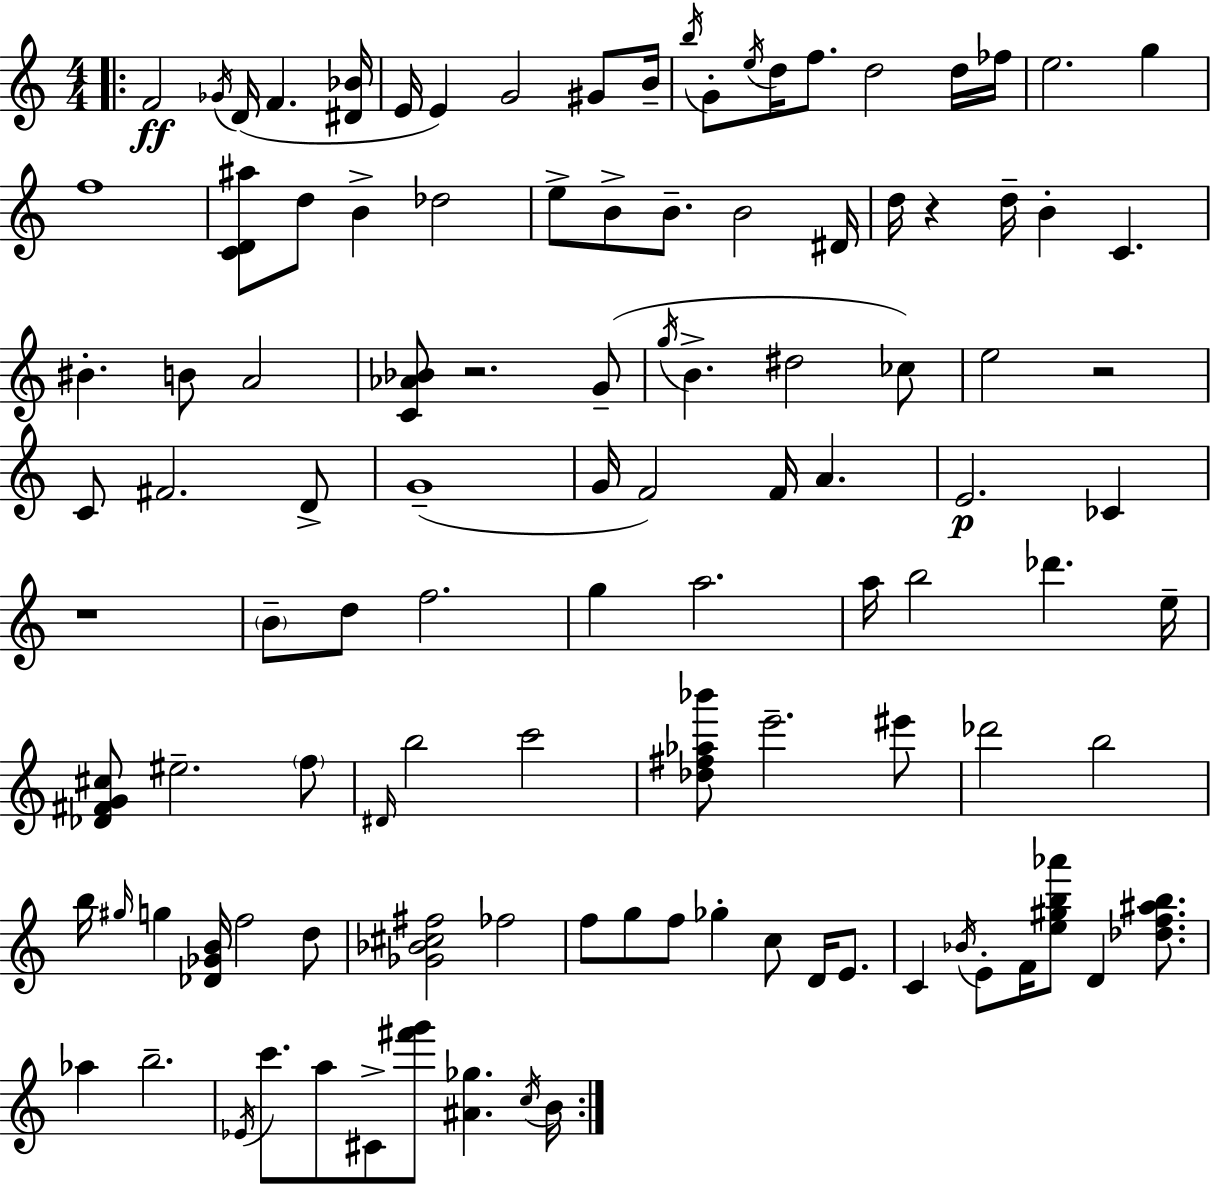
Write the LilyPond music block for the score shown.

{
  \clef treble
  \numericTimeSignature
  \time 4/4
  \key a \minor
  \repeat volta 2 { \bar ".|:" f'2\ff \acciaccatura { ges'16 }( d'16 f'4. <dis' bes'>16 | e'16 e'4) g'2 gis'8 b'16-- | \acciaccatura { b''16 } g'8-. \acciaccatura { e''16 } d''16 f''8. d''2 d''16 fes''16 | e''2. g''4 | \break f''1 | <c' d' ais''>8 d''8 b'4-> des''2 | e''8-> b'8-> b'8.-- b'2 dis'16 | d''16 r4 d''16-- b'4-. c'4. | \break bis'4.-. b'8 a'2 | <c' aes' bes'>8 r2. g'8--( | \acciaccatura { g''16 } b'4.-> dis''2 ces''8) | e''2 r2 | \break c'8 fis'2. d'8-> | g'1--( | g'16 f'2) f'16 a'4. | e'2.\p ces'4 | \break r1 | \parenthesize b'8-- d''8 f''2. | g''4 a''2. | a''16 b''2 des'''4. e''16-- | \break <des' fis' g' cis''>8 eis''2.-- \parenthesize f''8 | \grace { dis'16 } b''2 c'''2 | <des'' fis'' aes'' bes'''>8 e'''2.-- eis'''8 | des'''2 b''2 | \break b''16 \grace { gis''16 } g''4 <des' ges' b'>16 f''2 d''8 | <ges' bes' cis'' fis''>2 fes''2 | f''8 g''8 f''8 ges''4-. c''8 d'16 e'8. | c'4 \acciaccatura { bes'16 } e'8-. f'16 <e'' gis'' b'' aes'''>8 d'4 <des'' f'' ais'' b''>8. | \break aes''4 b''2.-- | \acciaccatura { ees'16 } c'''8. a''8 cis'8-> <fis''' g'''>8 <ais' ges''>4. \acciaccatura { c''16 } b'16 | }
}